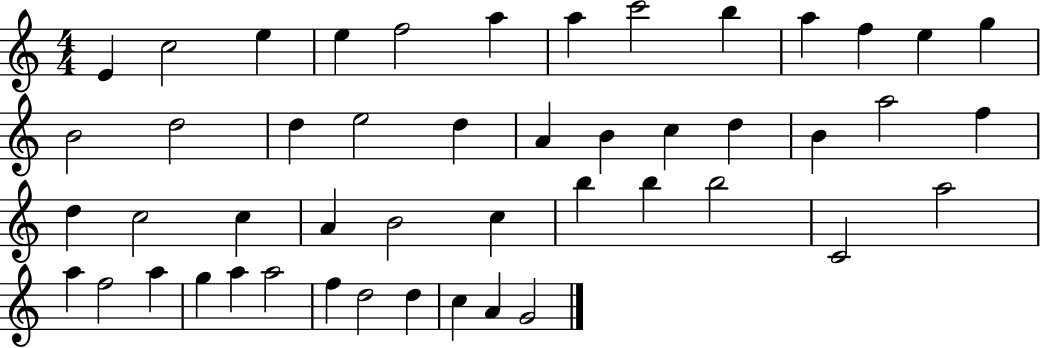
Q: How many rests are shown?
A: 0